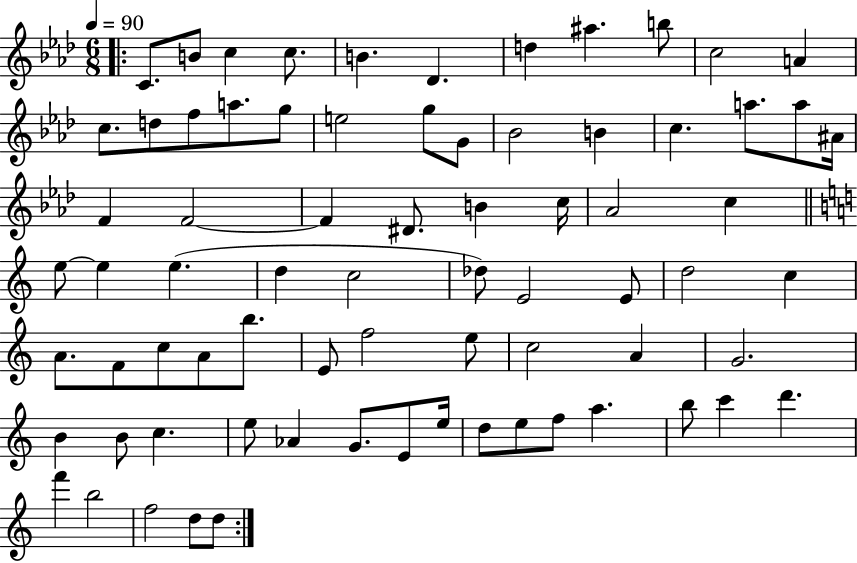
{
  \clef treble
  \numericTimeSignature
  \time 6/8
  \key aes \major
  \tempo 4 = 90
  \repeat volta 2 { \bar ".|:" c'8. b'8 c''4 c''8. | b'4. des'4. | d''4 ais''4. b''8 | c''2 a'4 | \break c''8. d''8 f''8 a''8. g''8 | e''2 g''8 g'8 | bes'2 b'4 | c''4. a''8. a''8 ais'16 | \break f'4 f'2~ | f'4 dis'8. b'4 c''16 | aes'2 c''4 | \bar "||" \break \key a \minor e''8~ e''4 e''4.( | d''4 c''2 | des''8) e'2 e'8 | d''2 c''4 | \break a'8. f'8 c''8 a'8 b''8. | e'8 f''2 e''8 | c''2 a'4 | g'2. | \break b'4 b'8 c''4. | e''8 aes'4 g'8. e'8 e''16 | d''8 e''8 f''8 a''4. | b''8 c'''4 d'''4. | \break f'''4 b''2 | f''2 d''8 d''8 | }
}